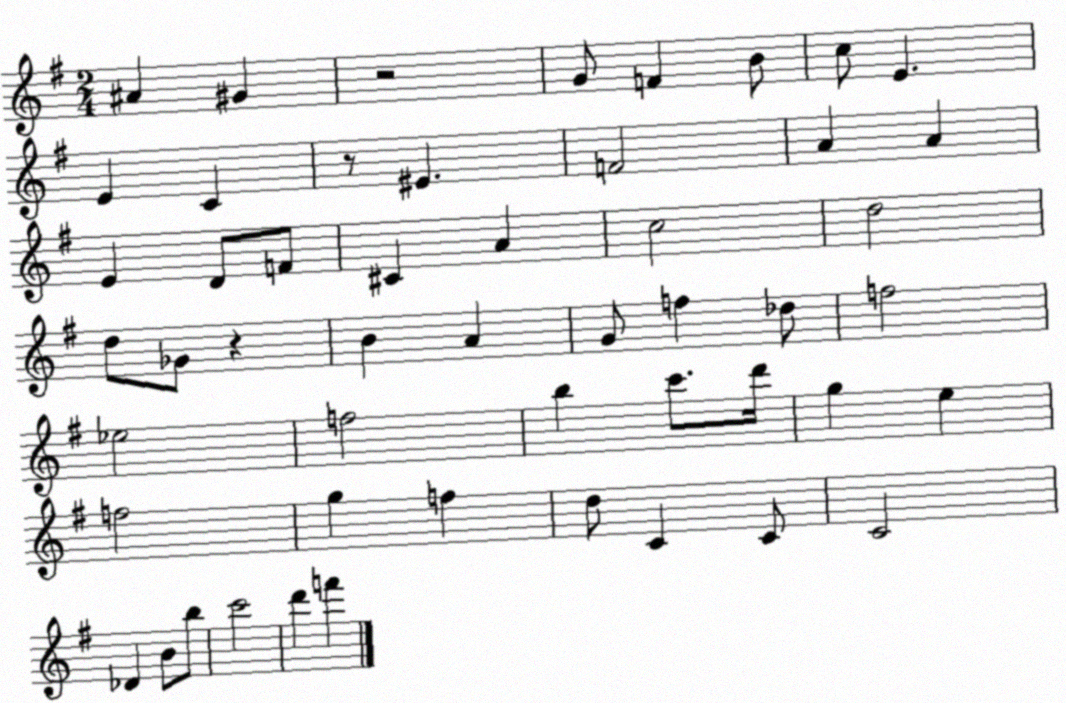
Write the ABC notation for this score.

X:1
T:
M:2/4
L:1/8
K:G
^A2 ^G2 | z4 | G =F2 B | c E3 |
E2 C2 | z ^E3 | =F4 | A2 A2 |
E2 D =F | ^C2 A2 | c4 | d4 |
d _G z2 | B2 A2 | G =f2 _d | =f4 |
_e4 | =f4 | b2 c'3/2 d'/2 | g2 e2 |
=f4 | g2 =f2 | d C2 C | C4 |
_D2 B b | c'4 | d'2 =f'2 |]